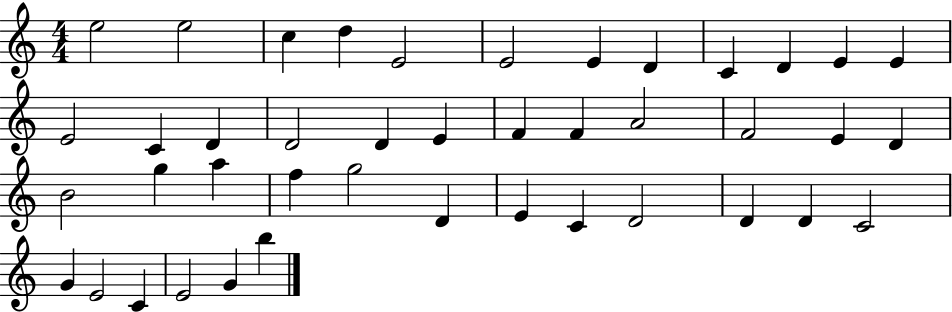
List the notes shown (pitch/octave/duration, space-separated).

E5/h E5/h C5/q D5/q E4/h E4/h E4/q D4/q C4/q D4/q E4/q E4/q E4/h C4/q D4/q D4/h D4/q E4/q F4/q F4/q A4/h F4/h E4/q D4/q B4/h G5/q A5/q F5/q G5/h D4/q E4/q C4/q D4/h D4/q D4/q C4/h G4/q E4/h C4/q E4/h G4/q B5/q